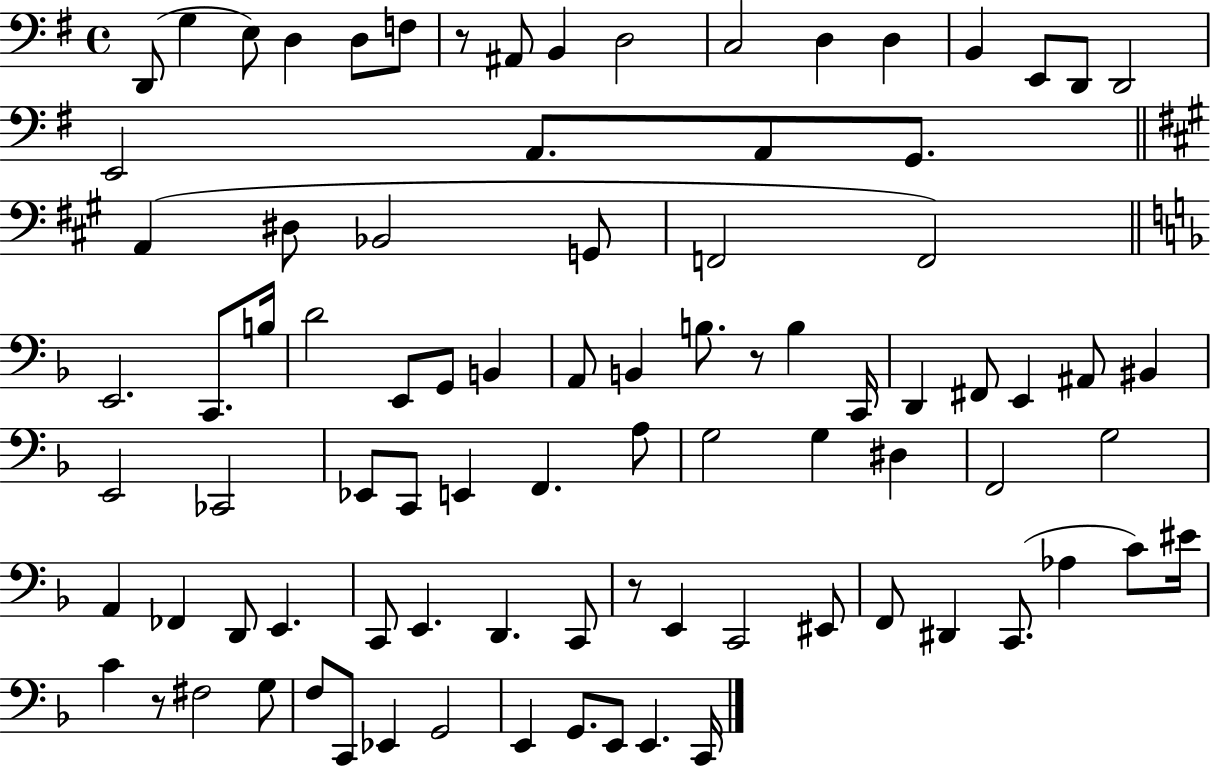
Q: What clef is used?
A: bass